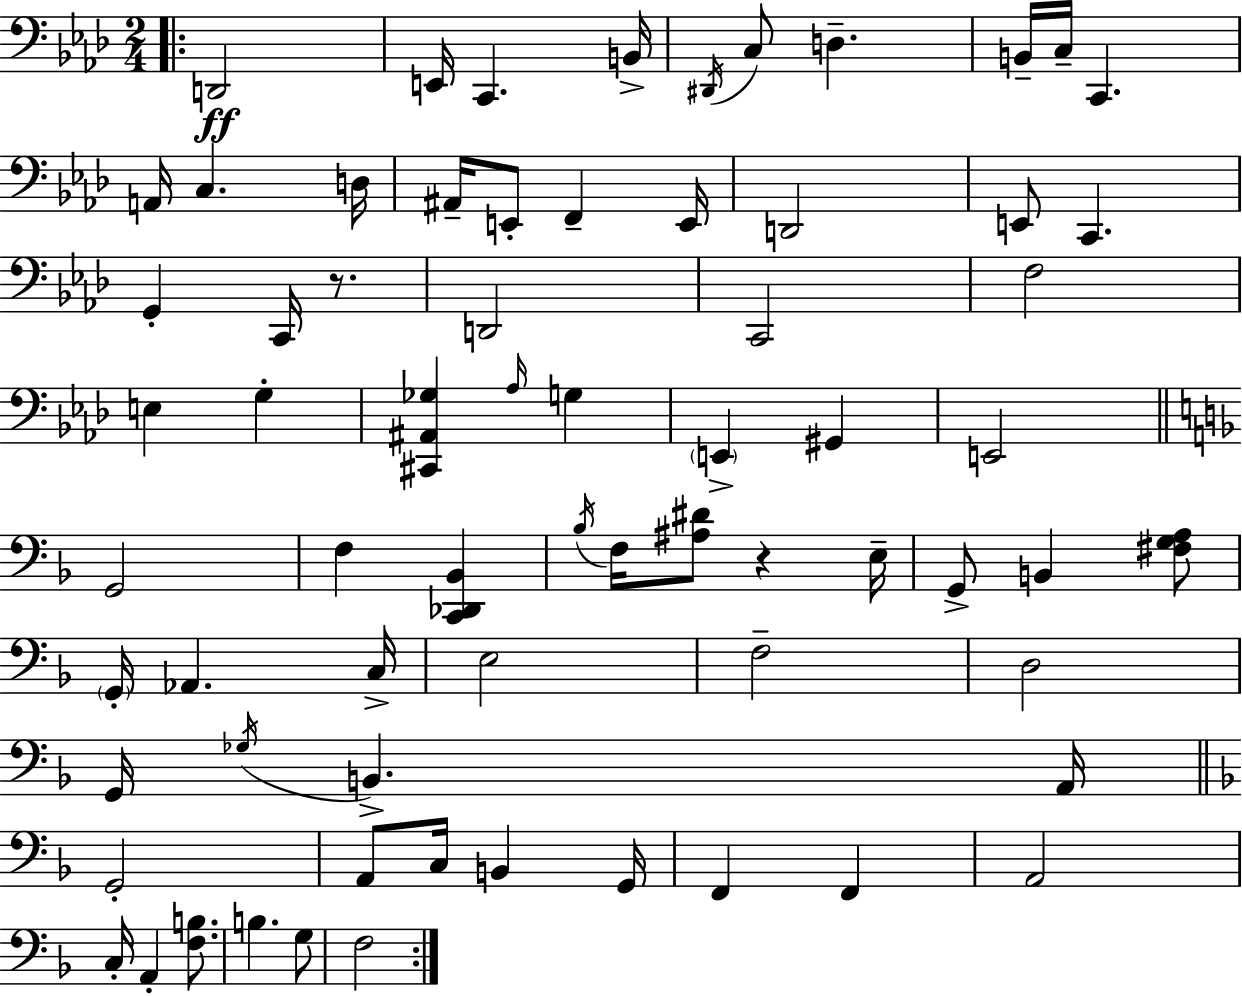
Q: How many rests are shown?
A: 2